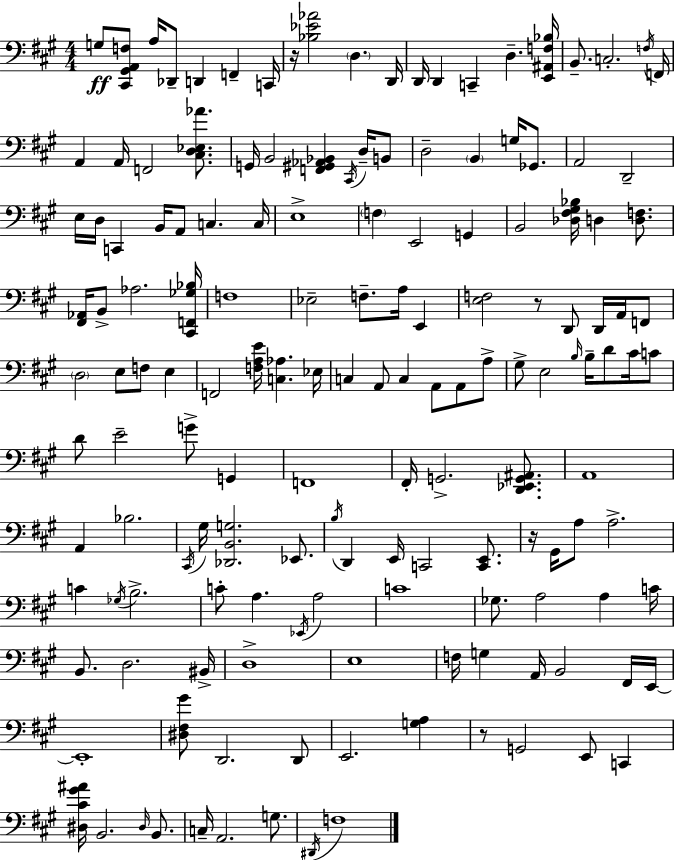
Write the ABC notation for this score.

X:1
T:
M:4/4
L:1/8
K:A clef=bass
!ff!=G, [C,,^G,,A,,=F,] A,/2 !tenuto!_D,, =D,,2 !tenuto!=F,,2 =C,,/2 | z/2 [_B,_E_A]4 D,3 D,,/2 | D,,/2 D,,2 !tenuto!=C,,2 !tenuto!D,3 [E,,^A,,=F,_B,]/2 | !tenuto!B,,3/2 .=C,6 {/=F,/2} =F,,/2 |
A,,2 A,,/2 =F,,4 [C,D,_E,_A]3/2 | =G,,/2 B,,4 [=F,,^G,,_A,,_B,,]2 {/C,,/2} !tenuto!D,/2 =B,, | !tenuto!D,4 B,,2 =G,/2 _G,,3/2 | A,,4 !tenuto!D,,4 |
E,/2 D,/2 =C,,2 B,,/2 A,, =C,3 =C,/2 | !accent!E,8 | =F,2 E,,4 =G,,2 | B,,4 [_D,F,G,_B,]/2 =D,2 [=D,=F,]3/2 |
[F,,_A,,]/2 !accent!B,, _A,6 [C,,=F,,_G,_B,]/2 | =F,8 | !tenuto!_E,4 !tenuto!=F,3/2 A,/2 =E,,2 | [E,=F,]4 z D,, D,,/2 A,,/2 =F,, |
D,4 E, =F, E,2 | =F,,4 [=F,A,E]/2 [=C,_A,]3 _E,/2 | =C,2 A,, =C,2 A,, A,, !accent!A, | !accent!G, E,4 {B,/2} !tenuto!B,/2 D C/2 =C |
D !tenuto!E4 !accent!=G =G,,2 | =F,,8 | .F,,/2 !accent!=G,,6 [D,,_E,,=G,,^A,,]3/2 | A,,8 |
A,,2 _B,6 | {/C,,/2} G,/2 [_D,,B,,=G,]6 _E,,3/2 | {/B,/2} D,,2 E,,/2 =C,,4 [=C,,E,,]3/2 | z/2 G,,/2 A, !accent!A,6 |
=C2 {/_G,/2} !accent!B,6 | .=C A,3 {/_E,,/2} A,4 | =C8 | _G,3/2 A,4 A,2 =C/2 |
B,,3/2 D,6 !accent!^B,,/2 | !accent!D,8 | E,8 | =F,/2 =G,2 A,,/2 B,,4 ^F,,/2 E,,/2- |
.E,,8 | [^D,F,G] =D,,6 =D,, | E,,6 [=G,A,]2 | z =G,,4 E,, =C,,2 |
[^D,CG^A]/2 B,,6 {^D,/2} B,,3/2 | !tenuto!=C,/2 A,,6 =G,3/2 | {/^D,,/2} =F,8 |]